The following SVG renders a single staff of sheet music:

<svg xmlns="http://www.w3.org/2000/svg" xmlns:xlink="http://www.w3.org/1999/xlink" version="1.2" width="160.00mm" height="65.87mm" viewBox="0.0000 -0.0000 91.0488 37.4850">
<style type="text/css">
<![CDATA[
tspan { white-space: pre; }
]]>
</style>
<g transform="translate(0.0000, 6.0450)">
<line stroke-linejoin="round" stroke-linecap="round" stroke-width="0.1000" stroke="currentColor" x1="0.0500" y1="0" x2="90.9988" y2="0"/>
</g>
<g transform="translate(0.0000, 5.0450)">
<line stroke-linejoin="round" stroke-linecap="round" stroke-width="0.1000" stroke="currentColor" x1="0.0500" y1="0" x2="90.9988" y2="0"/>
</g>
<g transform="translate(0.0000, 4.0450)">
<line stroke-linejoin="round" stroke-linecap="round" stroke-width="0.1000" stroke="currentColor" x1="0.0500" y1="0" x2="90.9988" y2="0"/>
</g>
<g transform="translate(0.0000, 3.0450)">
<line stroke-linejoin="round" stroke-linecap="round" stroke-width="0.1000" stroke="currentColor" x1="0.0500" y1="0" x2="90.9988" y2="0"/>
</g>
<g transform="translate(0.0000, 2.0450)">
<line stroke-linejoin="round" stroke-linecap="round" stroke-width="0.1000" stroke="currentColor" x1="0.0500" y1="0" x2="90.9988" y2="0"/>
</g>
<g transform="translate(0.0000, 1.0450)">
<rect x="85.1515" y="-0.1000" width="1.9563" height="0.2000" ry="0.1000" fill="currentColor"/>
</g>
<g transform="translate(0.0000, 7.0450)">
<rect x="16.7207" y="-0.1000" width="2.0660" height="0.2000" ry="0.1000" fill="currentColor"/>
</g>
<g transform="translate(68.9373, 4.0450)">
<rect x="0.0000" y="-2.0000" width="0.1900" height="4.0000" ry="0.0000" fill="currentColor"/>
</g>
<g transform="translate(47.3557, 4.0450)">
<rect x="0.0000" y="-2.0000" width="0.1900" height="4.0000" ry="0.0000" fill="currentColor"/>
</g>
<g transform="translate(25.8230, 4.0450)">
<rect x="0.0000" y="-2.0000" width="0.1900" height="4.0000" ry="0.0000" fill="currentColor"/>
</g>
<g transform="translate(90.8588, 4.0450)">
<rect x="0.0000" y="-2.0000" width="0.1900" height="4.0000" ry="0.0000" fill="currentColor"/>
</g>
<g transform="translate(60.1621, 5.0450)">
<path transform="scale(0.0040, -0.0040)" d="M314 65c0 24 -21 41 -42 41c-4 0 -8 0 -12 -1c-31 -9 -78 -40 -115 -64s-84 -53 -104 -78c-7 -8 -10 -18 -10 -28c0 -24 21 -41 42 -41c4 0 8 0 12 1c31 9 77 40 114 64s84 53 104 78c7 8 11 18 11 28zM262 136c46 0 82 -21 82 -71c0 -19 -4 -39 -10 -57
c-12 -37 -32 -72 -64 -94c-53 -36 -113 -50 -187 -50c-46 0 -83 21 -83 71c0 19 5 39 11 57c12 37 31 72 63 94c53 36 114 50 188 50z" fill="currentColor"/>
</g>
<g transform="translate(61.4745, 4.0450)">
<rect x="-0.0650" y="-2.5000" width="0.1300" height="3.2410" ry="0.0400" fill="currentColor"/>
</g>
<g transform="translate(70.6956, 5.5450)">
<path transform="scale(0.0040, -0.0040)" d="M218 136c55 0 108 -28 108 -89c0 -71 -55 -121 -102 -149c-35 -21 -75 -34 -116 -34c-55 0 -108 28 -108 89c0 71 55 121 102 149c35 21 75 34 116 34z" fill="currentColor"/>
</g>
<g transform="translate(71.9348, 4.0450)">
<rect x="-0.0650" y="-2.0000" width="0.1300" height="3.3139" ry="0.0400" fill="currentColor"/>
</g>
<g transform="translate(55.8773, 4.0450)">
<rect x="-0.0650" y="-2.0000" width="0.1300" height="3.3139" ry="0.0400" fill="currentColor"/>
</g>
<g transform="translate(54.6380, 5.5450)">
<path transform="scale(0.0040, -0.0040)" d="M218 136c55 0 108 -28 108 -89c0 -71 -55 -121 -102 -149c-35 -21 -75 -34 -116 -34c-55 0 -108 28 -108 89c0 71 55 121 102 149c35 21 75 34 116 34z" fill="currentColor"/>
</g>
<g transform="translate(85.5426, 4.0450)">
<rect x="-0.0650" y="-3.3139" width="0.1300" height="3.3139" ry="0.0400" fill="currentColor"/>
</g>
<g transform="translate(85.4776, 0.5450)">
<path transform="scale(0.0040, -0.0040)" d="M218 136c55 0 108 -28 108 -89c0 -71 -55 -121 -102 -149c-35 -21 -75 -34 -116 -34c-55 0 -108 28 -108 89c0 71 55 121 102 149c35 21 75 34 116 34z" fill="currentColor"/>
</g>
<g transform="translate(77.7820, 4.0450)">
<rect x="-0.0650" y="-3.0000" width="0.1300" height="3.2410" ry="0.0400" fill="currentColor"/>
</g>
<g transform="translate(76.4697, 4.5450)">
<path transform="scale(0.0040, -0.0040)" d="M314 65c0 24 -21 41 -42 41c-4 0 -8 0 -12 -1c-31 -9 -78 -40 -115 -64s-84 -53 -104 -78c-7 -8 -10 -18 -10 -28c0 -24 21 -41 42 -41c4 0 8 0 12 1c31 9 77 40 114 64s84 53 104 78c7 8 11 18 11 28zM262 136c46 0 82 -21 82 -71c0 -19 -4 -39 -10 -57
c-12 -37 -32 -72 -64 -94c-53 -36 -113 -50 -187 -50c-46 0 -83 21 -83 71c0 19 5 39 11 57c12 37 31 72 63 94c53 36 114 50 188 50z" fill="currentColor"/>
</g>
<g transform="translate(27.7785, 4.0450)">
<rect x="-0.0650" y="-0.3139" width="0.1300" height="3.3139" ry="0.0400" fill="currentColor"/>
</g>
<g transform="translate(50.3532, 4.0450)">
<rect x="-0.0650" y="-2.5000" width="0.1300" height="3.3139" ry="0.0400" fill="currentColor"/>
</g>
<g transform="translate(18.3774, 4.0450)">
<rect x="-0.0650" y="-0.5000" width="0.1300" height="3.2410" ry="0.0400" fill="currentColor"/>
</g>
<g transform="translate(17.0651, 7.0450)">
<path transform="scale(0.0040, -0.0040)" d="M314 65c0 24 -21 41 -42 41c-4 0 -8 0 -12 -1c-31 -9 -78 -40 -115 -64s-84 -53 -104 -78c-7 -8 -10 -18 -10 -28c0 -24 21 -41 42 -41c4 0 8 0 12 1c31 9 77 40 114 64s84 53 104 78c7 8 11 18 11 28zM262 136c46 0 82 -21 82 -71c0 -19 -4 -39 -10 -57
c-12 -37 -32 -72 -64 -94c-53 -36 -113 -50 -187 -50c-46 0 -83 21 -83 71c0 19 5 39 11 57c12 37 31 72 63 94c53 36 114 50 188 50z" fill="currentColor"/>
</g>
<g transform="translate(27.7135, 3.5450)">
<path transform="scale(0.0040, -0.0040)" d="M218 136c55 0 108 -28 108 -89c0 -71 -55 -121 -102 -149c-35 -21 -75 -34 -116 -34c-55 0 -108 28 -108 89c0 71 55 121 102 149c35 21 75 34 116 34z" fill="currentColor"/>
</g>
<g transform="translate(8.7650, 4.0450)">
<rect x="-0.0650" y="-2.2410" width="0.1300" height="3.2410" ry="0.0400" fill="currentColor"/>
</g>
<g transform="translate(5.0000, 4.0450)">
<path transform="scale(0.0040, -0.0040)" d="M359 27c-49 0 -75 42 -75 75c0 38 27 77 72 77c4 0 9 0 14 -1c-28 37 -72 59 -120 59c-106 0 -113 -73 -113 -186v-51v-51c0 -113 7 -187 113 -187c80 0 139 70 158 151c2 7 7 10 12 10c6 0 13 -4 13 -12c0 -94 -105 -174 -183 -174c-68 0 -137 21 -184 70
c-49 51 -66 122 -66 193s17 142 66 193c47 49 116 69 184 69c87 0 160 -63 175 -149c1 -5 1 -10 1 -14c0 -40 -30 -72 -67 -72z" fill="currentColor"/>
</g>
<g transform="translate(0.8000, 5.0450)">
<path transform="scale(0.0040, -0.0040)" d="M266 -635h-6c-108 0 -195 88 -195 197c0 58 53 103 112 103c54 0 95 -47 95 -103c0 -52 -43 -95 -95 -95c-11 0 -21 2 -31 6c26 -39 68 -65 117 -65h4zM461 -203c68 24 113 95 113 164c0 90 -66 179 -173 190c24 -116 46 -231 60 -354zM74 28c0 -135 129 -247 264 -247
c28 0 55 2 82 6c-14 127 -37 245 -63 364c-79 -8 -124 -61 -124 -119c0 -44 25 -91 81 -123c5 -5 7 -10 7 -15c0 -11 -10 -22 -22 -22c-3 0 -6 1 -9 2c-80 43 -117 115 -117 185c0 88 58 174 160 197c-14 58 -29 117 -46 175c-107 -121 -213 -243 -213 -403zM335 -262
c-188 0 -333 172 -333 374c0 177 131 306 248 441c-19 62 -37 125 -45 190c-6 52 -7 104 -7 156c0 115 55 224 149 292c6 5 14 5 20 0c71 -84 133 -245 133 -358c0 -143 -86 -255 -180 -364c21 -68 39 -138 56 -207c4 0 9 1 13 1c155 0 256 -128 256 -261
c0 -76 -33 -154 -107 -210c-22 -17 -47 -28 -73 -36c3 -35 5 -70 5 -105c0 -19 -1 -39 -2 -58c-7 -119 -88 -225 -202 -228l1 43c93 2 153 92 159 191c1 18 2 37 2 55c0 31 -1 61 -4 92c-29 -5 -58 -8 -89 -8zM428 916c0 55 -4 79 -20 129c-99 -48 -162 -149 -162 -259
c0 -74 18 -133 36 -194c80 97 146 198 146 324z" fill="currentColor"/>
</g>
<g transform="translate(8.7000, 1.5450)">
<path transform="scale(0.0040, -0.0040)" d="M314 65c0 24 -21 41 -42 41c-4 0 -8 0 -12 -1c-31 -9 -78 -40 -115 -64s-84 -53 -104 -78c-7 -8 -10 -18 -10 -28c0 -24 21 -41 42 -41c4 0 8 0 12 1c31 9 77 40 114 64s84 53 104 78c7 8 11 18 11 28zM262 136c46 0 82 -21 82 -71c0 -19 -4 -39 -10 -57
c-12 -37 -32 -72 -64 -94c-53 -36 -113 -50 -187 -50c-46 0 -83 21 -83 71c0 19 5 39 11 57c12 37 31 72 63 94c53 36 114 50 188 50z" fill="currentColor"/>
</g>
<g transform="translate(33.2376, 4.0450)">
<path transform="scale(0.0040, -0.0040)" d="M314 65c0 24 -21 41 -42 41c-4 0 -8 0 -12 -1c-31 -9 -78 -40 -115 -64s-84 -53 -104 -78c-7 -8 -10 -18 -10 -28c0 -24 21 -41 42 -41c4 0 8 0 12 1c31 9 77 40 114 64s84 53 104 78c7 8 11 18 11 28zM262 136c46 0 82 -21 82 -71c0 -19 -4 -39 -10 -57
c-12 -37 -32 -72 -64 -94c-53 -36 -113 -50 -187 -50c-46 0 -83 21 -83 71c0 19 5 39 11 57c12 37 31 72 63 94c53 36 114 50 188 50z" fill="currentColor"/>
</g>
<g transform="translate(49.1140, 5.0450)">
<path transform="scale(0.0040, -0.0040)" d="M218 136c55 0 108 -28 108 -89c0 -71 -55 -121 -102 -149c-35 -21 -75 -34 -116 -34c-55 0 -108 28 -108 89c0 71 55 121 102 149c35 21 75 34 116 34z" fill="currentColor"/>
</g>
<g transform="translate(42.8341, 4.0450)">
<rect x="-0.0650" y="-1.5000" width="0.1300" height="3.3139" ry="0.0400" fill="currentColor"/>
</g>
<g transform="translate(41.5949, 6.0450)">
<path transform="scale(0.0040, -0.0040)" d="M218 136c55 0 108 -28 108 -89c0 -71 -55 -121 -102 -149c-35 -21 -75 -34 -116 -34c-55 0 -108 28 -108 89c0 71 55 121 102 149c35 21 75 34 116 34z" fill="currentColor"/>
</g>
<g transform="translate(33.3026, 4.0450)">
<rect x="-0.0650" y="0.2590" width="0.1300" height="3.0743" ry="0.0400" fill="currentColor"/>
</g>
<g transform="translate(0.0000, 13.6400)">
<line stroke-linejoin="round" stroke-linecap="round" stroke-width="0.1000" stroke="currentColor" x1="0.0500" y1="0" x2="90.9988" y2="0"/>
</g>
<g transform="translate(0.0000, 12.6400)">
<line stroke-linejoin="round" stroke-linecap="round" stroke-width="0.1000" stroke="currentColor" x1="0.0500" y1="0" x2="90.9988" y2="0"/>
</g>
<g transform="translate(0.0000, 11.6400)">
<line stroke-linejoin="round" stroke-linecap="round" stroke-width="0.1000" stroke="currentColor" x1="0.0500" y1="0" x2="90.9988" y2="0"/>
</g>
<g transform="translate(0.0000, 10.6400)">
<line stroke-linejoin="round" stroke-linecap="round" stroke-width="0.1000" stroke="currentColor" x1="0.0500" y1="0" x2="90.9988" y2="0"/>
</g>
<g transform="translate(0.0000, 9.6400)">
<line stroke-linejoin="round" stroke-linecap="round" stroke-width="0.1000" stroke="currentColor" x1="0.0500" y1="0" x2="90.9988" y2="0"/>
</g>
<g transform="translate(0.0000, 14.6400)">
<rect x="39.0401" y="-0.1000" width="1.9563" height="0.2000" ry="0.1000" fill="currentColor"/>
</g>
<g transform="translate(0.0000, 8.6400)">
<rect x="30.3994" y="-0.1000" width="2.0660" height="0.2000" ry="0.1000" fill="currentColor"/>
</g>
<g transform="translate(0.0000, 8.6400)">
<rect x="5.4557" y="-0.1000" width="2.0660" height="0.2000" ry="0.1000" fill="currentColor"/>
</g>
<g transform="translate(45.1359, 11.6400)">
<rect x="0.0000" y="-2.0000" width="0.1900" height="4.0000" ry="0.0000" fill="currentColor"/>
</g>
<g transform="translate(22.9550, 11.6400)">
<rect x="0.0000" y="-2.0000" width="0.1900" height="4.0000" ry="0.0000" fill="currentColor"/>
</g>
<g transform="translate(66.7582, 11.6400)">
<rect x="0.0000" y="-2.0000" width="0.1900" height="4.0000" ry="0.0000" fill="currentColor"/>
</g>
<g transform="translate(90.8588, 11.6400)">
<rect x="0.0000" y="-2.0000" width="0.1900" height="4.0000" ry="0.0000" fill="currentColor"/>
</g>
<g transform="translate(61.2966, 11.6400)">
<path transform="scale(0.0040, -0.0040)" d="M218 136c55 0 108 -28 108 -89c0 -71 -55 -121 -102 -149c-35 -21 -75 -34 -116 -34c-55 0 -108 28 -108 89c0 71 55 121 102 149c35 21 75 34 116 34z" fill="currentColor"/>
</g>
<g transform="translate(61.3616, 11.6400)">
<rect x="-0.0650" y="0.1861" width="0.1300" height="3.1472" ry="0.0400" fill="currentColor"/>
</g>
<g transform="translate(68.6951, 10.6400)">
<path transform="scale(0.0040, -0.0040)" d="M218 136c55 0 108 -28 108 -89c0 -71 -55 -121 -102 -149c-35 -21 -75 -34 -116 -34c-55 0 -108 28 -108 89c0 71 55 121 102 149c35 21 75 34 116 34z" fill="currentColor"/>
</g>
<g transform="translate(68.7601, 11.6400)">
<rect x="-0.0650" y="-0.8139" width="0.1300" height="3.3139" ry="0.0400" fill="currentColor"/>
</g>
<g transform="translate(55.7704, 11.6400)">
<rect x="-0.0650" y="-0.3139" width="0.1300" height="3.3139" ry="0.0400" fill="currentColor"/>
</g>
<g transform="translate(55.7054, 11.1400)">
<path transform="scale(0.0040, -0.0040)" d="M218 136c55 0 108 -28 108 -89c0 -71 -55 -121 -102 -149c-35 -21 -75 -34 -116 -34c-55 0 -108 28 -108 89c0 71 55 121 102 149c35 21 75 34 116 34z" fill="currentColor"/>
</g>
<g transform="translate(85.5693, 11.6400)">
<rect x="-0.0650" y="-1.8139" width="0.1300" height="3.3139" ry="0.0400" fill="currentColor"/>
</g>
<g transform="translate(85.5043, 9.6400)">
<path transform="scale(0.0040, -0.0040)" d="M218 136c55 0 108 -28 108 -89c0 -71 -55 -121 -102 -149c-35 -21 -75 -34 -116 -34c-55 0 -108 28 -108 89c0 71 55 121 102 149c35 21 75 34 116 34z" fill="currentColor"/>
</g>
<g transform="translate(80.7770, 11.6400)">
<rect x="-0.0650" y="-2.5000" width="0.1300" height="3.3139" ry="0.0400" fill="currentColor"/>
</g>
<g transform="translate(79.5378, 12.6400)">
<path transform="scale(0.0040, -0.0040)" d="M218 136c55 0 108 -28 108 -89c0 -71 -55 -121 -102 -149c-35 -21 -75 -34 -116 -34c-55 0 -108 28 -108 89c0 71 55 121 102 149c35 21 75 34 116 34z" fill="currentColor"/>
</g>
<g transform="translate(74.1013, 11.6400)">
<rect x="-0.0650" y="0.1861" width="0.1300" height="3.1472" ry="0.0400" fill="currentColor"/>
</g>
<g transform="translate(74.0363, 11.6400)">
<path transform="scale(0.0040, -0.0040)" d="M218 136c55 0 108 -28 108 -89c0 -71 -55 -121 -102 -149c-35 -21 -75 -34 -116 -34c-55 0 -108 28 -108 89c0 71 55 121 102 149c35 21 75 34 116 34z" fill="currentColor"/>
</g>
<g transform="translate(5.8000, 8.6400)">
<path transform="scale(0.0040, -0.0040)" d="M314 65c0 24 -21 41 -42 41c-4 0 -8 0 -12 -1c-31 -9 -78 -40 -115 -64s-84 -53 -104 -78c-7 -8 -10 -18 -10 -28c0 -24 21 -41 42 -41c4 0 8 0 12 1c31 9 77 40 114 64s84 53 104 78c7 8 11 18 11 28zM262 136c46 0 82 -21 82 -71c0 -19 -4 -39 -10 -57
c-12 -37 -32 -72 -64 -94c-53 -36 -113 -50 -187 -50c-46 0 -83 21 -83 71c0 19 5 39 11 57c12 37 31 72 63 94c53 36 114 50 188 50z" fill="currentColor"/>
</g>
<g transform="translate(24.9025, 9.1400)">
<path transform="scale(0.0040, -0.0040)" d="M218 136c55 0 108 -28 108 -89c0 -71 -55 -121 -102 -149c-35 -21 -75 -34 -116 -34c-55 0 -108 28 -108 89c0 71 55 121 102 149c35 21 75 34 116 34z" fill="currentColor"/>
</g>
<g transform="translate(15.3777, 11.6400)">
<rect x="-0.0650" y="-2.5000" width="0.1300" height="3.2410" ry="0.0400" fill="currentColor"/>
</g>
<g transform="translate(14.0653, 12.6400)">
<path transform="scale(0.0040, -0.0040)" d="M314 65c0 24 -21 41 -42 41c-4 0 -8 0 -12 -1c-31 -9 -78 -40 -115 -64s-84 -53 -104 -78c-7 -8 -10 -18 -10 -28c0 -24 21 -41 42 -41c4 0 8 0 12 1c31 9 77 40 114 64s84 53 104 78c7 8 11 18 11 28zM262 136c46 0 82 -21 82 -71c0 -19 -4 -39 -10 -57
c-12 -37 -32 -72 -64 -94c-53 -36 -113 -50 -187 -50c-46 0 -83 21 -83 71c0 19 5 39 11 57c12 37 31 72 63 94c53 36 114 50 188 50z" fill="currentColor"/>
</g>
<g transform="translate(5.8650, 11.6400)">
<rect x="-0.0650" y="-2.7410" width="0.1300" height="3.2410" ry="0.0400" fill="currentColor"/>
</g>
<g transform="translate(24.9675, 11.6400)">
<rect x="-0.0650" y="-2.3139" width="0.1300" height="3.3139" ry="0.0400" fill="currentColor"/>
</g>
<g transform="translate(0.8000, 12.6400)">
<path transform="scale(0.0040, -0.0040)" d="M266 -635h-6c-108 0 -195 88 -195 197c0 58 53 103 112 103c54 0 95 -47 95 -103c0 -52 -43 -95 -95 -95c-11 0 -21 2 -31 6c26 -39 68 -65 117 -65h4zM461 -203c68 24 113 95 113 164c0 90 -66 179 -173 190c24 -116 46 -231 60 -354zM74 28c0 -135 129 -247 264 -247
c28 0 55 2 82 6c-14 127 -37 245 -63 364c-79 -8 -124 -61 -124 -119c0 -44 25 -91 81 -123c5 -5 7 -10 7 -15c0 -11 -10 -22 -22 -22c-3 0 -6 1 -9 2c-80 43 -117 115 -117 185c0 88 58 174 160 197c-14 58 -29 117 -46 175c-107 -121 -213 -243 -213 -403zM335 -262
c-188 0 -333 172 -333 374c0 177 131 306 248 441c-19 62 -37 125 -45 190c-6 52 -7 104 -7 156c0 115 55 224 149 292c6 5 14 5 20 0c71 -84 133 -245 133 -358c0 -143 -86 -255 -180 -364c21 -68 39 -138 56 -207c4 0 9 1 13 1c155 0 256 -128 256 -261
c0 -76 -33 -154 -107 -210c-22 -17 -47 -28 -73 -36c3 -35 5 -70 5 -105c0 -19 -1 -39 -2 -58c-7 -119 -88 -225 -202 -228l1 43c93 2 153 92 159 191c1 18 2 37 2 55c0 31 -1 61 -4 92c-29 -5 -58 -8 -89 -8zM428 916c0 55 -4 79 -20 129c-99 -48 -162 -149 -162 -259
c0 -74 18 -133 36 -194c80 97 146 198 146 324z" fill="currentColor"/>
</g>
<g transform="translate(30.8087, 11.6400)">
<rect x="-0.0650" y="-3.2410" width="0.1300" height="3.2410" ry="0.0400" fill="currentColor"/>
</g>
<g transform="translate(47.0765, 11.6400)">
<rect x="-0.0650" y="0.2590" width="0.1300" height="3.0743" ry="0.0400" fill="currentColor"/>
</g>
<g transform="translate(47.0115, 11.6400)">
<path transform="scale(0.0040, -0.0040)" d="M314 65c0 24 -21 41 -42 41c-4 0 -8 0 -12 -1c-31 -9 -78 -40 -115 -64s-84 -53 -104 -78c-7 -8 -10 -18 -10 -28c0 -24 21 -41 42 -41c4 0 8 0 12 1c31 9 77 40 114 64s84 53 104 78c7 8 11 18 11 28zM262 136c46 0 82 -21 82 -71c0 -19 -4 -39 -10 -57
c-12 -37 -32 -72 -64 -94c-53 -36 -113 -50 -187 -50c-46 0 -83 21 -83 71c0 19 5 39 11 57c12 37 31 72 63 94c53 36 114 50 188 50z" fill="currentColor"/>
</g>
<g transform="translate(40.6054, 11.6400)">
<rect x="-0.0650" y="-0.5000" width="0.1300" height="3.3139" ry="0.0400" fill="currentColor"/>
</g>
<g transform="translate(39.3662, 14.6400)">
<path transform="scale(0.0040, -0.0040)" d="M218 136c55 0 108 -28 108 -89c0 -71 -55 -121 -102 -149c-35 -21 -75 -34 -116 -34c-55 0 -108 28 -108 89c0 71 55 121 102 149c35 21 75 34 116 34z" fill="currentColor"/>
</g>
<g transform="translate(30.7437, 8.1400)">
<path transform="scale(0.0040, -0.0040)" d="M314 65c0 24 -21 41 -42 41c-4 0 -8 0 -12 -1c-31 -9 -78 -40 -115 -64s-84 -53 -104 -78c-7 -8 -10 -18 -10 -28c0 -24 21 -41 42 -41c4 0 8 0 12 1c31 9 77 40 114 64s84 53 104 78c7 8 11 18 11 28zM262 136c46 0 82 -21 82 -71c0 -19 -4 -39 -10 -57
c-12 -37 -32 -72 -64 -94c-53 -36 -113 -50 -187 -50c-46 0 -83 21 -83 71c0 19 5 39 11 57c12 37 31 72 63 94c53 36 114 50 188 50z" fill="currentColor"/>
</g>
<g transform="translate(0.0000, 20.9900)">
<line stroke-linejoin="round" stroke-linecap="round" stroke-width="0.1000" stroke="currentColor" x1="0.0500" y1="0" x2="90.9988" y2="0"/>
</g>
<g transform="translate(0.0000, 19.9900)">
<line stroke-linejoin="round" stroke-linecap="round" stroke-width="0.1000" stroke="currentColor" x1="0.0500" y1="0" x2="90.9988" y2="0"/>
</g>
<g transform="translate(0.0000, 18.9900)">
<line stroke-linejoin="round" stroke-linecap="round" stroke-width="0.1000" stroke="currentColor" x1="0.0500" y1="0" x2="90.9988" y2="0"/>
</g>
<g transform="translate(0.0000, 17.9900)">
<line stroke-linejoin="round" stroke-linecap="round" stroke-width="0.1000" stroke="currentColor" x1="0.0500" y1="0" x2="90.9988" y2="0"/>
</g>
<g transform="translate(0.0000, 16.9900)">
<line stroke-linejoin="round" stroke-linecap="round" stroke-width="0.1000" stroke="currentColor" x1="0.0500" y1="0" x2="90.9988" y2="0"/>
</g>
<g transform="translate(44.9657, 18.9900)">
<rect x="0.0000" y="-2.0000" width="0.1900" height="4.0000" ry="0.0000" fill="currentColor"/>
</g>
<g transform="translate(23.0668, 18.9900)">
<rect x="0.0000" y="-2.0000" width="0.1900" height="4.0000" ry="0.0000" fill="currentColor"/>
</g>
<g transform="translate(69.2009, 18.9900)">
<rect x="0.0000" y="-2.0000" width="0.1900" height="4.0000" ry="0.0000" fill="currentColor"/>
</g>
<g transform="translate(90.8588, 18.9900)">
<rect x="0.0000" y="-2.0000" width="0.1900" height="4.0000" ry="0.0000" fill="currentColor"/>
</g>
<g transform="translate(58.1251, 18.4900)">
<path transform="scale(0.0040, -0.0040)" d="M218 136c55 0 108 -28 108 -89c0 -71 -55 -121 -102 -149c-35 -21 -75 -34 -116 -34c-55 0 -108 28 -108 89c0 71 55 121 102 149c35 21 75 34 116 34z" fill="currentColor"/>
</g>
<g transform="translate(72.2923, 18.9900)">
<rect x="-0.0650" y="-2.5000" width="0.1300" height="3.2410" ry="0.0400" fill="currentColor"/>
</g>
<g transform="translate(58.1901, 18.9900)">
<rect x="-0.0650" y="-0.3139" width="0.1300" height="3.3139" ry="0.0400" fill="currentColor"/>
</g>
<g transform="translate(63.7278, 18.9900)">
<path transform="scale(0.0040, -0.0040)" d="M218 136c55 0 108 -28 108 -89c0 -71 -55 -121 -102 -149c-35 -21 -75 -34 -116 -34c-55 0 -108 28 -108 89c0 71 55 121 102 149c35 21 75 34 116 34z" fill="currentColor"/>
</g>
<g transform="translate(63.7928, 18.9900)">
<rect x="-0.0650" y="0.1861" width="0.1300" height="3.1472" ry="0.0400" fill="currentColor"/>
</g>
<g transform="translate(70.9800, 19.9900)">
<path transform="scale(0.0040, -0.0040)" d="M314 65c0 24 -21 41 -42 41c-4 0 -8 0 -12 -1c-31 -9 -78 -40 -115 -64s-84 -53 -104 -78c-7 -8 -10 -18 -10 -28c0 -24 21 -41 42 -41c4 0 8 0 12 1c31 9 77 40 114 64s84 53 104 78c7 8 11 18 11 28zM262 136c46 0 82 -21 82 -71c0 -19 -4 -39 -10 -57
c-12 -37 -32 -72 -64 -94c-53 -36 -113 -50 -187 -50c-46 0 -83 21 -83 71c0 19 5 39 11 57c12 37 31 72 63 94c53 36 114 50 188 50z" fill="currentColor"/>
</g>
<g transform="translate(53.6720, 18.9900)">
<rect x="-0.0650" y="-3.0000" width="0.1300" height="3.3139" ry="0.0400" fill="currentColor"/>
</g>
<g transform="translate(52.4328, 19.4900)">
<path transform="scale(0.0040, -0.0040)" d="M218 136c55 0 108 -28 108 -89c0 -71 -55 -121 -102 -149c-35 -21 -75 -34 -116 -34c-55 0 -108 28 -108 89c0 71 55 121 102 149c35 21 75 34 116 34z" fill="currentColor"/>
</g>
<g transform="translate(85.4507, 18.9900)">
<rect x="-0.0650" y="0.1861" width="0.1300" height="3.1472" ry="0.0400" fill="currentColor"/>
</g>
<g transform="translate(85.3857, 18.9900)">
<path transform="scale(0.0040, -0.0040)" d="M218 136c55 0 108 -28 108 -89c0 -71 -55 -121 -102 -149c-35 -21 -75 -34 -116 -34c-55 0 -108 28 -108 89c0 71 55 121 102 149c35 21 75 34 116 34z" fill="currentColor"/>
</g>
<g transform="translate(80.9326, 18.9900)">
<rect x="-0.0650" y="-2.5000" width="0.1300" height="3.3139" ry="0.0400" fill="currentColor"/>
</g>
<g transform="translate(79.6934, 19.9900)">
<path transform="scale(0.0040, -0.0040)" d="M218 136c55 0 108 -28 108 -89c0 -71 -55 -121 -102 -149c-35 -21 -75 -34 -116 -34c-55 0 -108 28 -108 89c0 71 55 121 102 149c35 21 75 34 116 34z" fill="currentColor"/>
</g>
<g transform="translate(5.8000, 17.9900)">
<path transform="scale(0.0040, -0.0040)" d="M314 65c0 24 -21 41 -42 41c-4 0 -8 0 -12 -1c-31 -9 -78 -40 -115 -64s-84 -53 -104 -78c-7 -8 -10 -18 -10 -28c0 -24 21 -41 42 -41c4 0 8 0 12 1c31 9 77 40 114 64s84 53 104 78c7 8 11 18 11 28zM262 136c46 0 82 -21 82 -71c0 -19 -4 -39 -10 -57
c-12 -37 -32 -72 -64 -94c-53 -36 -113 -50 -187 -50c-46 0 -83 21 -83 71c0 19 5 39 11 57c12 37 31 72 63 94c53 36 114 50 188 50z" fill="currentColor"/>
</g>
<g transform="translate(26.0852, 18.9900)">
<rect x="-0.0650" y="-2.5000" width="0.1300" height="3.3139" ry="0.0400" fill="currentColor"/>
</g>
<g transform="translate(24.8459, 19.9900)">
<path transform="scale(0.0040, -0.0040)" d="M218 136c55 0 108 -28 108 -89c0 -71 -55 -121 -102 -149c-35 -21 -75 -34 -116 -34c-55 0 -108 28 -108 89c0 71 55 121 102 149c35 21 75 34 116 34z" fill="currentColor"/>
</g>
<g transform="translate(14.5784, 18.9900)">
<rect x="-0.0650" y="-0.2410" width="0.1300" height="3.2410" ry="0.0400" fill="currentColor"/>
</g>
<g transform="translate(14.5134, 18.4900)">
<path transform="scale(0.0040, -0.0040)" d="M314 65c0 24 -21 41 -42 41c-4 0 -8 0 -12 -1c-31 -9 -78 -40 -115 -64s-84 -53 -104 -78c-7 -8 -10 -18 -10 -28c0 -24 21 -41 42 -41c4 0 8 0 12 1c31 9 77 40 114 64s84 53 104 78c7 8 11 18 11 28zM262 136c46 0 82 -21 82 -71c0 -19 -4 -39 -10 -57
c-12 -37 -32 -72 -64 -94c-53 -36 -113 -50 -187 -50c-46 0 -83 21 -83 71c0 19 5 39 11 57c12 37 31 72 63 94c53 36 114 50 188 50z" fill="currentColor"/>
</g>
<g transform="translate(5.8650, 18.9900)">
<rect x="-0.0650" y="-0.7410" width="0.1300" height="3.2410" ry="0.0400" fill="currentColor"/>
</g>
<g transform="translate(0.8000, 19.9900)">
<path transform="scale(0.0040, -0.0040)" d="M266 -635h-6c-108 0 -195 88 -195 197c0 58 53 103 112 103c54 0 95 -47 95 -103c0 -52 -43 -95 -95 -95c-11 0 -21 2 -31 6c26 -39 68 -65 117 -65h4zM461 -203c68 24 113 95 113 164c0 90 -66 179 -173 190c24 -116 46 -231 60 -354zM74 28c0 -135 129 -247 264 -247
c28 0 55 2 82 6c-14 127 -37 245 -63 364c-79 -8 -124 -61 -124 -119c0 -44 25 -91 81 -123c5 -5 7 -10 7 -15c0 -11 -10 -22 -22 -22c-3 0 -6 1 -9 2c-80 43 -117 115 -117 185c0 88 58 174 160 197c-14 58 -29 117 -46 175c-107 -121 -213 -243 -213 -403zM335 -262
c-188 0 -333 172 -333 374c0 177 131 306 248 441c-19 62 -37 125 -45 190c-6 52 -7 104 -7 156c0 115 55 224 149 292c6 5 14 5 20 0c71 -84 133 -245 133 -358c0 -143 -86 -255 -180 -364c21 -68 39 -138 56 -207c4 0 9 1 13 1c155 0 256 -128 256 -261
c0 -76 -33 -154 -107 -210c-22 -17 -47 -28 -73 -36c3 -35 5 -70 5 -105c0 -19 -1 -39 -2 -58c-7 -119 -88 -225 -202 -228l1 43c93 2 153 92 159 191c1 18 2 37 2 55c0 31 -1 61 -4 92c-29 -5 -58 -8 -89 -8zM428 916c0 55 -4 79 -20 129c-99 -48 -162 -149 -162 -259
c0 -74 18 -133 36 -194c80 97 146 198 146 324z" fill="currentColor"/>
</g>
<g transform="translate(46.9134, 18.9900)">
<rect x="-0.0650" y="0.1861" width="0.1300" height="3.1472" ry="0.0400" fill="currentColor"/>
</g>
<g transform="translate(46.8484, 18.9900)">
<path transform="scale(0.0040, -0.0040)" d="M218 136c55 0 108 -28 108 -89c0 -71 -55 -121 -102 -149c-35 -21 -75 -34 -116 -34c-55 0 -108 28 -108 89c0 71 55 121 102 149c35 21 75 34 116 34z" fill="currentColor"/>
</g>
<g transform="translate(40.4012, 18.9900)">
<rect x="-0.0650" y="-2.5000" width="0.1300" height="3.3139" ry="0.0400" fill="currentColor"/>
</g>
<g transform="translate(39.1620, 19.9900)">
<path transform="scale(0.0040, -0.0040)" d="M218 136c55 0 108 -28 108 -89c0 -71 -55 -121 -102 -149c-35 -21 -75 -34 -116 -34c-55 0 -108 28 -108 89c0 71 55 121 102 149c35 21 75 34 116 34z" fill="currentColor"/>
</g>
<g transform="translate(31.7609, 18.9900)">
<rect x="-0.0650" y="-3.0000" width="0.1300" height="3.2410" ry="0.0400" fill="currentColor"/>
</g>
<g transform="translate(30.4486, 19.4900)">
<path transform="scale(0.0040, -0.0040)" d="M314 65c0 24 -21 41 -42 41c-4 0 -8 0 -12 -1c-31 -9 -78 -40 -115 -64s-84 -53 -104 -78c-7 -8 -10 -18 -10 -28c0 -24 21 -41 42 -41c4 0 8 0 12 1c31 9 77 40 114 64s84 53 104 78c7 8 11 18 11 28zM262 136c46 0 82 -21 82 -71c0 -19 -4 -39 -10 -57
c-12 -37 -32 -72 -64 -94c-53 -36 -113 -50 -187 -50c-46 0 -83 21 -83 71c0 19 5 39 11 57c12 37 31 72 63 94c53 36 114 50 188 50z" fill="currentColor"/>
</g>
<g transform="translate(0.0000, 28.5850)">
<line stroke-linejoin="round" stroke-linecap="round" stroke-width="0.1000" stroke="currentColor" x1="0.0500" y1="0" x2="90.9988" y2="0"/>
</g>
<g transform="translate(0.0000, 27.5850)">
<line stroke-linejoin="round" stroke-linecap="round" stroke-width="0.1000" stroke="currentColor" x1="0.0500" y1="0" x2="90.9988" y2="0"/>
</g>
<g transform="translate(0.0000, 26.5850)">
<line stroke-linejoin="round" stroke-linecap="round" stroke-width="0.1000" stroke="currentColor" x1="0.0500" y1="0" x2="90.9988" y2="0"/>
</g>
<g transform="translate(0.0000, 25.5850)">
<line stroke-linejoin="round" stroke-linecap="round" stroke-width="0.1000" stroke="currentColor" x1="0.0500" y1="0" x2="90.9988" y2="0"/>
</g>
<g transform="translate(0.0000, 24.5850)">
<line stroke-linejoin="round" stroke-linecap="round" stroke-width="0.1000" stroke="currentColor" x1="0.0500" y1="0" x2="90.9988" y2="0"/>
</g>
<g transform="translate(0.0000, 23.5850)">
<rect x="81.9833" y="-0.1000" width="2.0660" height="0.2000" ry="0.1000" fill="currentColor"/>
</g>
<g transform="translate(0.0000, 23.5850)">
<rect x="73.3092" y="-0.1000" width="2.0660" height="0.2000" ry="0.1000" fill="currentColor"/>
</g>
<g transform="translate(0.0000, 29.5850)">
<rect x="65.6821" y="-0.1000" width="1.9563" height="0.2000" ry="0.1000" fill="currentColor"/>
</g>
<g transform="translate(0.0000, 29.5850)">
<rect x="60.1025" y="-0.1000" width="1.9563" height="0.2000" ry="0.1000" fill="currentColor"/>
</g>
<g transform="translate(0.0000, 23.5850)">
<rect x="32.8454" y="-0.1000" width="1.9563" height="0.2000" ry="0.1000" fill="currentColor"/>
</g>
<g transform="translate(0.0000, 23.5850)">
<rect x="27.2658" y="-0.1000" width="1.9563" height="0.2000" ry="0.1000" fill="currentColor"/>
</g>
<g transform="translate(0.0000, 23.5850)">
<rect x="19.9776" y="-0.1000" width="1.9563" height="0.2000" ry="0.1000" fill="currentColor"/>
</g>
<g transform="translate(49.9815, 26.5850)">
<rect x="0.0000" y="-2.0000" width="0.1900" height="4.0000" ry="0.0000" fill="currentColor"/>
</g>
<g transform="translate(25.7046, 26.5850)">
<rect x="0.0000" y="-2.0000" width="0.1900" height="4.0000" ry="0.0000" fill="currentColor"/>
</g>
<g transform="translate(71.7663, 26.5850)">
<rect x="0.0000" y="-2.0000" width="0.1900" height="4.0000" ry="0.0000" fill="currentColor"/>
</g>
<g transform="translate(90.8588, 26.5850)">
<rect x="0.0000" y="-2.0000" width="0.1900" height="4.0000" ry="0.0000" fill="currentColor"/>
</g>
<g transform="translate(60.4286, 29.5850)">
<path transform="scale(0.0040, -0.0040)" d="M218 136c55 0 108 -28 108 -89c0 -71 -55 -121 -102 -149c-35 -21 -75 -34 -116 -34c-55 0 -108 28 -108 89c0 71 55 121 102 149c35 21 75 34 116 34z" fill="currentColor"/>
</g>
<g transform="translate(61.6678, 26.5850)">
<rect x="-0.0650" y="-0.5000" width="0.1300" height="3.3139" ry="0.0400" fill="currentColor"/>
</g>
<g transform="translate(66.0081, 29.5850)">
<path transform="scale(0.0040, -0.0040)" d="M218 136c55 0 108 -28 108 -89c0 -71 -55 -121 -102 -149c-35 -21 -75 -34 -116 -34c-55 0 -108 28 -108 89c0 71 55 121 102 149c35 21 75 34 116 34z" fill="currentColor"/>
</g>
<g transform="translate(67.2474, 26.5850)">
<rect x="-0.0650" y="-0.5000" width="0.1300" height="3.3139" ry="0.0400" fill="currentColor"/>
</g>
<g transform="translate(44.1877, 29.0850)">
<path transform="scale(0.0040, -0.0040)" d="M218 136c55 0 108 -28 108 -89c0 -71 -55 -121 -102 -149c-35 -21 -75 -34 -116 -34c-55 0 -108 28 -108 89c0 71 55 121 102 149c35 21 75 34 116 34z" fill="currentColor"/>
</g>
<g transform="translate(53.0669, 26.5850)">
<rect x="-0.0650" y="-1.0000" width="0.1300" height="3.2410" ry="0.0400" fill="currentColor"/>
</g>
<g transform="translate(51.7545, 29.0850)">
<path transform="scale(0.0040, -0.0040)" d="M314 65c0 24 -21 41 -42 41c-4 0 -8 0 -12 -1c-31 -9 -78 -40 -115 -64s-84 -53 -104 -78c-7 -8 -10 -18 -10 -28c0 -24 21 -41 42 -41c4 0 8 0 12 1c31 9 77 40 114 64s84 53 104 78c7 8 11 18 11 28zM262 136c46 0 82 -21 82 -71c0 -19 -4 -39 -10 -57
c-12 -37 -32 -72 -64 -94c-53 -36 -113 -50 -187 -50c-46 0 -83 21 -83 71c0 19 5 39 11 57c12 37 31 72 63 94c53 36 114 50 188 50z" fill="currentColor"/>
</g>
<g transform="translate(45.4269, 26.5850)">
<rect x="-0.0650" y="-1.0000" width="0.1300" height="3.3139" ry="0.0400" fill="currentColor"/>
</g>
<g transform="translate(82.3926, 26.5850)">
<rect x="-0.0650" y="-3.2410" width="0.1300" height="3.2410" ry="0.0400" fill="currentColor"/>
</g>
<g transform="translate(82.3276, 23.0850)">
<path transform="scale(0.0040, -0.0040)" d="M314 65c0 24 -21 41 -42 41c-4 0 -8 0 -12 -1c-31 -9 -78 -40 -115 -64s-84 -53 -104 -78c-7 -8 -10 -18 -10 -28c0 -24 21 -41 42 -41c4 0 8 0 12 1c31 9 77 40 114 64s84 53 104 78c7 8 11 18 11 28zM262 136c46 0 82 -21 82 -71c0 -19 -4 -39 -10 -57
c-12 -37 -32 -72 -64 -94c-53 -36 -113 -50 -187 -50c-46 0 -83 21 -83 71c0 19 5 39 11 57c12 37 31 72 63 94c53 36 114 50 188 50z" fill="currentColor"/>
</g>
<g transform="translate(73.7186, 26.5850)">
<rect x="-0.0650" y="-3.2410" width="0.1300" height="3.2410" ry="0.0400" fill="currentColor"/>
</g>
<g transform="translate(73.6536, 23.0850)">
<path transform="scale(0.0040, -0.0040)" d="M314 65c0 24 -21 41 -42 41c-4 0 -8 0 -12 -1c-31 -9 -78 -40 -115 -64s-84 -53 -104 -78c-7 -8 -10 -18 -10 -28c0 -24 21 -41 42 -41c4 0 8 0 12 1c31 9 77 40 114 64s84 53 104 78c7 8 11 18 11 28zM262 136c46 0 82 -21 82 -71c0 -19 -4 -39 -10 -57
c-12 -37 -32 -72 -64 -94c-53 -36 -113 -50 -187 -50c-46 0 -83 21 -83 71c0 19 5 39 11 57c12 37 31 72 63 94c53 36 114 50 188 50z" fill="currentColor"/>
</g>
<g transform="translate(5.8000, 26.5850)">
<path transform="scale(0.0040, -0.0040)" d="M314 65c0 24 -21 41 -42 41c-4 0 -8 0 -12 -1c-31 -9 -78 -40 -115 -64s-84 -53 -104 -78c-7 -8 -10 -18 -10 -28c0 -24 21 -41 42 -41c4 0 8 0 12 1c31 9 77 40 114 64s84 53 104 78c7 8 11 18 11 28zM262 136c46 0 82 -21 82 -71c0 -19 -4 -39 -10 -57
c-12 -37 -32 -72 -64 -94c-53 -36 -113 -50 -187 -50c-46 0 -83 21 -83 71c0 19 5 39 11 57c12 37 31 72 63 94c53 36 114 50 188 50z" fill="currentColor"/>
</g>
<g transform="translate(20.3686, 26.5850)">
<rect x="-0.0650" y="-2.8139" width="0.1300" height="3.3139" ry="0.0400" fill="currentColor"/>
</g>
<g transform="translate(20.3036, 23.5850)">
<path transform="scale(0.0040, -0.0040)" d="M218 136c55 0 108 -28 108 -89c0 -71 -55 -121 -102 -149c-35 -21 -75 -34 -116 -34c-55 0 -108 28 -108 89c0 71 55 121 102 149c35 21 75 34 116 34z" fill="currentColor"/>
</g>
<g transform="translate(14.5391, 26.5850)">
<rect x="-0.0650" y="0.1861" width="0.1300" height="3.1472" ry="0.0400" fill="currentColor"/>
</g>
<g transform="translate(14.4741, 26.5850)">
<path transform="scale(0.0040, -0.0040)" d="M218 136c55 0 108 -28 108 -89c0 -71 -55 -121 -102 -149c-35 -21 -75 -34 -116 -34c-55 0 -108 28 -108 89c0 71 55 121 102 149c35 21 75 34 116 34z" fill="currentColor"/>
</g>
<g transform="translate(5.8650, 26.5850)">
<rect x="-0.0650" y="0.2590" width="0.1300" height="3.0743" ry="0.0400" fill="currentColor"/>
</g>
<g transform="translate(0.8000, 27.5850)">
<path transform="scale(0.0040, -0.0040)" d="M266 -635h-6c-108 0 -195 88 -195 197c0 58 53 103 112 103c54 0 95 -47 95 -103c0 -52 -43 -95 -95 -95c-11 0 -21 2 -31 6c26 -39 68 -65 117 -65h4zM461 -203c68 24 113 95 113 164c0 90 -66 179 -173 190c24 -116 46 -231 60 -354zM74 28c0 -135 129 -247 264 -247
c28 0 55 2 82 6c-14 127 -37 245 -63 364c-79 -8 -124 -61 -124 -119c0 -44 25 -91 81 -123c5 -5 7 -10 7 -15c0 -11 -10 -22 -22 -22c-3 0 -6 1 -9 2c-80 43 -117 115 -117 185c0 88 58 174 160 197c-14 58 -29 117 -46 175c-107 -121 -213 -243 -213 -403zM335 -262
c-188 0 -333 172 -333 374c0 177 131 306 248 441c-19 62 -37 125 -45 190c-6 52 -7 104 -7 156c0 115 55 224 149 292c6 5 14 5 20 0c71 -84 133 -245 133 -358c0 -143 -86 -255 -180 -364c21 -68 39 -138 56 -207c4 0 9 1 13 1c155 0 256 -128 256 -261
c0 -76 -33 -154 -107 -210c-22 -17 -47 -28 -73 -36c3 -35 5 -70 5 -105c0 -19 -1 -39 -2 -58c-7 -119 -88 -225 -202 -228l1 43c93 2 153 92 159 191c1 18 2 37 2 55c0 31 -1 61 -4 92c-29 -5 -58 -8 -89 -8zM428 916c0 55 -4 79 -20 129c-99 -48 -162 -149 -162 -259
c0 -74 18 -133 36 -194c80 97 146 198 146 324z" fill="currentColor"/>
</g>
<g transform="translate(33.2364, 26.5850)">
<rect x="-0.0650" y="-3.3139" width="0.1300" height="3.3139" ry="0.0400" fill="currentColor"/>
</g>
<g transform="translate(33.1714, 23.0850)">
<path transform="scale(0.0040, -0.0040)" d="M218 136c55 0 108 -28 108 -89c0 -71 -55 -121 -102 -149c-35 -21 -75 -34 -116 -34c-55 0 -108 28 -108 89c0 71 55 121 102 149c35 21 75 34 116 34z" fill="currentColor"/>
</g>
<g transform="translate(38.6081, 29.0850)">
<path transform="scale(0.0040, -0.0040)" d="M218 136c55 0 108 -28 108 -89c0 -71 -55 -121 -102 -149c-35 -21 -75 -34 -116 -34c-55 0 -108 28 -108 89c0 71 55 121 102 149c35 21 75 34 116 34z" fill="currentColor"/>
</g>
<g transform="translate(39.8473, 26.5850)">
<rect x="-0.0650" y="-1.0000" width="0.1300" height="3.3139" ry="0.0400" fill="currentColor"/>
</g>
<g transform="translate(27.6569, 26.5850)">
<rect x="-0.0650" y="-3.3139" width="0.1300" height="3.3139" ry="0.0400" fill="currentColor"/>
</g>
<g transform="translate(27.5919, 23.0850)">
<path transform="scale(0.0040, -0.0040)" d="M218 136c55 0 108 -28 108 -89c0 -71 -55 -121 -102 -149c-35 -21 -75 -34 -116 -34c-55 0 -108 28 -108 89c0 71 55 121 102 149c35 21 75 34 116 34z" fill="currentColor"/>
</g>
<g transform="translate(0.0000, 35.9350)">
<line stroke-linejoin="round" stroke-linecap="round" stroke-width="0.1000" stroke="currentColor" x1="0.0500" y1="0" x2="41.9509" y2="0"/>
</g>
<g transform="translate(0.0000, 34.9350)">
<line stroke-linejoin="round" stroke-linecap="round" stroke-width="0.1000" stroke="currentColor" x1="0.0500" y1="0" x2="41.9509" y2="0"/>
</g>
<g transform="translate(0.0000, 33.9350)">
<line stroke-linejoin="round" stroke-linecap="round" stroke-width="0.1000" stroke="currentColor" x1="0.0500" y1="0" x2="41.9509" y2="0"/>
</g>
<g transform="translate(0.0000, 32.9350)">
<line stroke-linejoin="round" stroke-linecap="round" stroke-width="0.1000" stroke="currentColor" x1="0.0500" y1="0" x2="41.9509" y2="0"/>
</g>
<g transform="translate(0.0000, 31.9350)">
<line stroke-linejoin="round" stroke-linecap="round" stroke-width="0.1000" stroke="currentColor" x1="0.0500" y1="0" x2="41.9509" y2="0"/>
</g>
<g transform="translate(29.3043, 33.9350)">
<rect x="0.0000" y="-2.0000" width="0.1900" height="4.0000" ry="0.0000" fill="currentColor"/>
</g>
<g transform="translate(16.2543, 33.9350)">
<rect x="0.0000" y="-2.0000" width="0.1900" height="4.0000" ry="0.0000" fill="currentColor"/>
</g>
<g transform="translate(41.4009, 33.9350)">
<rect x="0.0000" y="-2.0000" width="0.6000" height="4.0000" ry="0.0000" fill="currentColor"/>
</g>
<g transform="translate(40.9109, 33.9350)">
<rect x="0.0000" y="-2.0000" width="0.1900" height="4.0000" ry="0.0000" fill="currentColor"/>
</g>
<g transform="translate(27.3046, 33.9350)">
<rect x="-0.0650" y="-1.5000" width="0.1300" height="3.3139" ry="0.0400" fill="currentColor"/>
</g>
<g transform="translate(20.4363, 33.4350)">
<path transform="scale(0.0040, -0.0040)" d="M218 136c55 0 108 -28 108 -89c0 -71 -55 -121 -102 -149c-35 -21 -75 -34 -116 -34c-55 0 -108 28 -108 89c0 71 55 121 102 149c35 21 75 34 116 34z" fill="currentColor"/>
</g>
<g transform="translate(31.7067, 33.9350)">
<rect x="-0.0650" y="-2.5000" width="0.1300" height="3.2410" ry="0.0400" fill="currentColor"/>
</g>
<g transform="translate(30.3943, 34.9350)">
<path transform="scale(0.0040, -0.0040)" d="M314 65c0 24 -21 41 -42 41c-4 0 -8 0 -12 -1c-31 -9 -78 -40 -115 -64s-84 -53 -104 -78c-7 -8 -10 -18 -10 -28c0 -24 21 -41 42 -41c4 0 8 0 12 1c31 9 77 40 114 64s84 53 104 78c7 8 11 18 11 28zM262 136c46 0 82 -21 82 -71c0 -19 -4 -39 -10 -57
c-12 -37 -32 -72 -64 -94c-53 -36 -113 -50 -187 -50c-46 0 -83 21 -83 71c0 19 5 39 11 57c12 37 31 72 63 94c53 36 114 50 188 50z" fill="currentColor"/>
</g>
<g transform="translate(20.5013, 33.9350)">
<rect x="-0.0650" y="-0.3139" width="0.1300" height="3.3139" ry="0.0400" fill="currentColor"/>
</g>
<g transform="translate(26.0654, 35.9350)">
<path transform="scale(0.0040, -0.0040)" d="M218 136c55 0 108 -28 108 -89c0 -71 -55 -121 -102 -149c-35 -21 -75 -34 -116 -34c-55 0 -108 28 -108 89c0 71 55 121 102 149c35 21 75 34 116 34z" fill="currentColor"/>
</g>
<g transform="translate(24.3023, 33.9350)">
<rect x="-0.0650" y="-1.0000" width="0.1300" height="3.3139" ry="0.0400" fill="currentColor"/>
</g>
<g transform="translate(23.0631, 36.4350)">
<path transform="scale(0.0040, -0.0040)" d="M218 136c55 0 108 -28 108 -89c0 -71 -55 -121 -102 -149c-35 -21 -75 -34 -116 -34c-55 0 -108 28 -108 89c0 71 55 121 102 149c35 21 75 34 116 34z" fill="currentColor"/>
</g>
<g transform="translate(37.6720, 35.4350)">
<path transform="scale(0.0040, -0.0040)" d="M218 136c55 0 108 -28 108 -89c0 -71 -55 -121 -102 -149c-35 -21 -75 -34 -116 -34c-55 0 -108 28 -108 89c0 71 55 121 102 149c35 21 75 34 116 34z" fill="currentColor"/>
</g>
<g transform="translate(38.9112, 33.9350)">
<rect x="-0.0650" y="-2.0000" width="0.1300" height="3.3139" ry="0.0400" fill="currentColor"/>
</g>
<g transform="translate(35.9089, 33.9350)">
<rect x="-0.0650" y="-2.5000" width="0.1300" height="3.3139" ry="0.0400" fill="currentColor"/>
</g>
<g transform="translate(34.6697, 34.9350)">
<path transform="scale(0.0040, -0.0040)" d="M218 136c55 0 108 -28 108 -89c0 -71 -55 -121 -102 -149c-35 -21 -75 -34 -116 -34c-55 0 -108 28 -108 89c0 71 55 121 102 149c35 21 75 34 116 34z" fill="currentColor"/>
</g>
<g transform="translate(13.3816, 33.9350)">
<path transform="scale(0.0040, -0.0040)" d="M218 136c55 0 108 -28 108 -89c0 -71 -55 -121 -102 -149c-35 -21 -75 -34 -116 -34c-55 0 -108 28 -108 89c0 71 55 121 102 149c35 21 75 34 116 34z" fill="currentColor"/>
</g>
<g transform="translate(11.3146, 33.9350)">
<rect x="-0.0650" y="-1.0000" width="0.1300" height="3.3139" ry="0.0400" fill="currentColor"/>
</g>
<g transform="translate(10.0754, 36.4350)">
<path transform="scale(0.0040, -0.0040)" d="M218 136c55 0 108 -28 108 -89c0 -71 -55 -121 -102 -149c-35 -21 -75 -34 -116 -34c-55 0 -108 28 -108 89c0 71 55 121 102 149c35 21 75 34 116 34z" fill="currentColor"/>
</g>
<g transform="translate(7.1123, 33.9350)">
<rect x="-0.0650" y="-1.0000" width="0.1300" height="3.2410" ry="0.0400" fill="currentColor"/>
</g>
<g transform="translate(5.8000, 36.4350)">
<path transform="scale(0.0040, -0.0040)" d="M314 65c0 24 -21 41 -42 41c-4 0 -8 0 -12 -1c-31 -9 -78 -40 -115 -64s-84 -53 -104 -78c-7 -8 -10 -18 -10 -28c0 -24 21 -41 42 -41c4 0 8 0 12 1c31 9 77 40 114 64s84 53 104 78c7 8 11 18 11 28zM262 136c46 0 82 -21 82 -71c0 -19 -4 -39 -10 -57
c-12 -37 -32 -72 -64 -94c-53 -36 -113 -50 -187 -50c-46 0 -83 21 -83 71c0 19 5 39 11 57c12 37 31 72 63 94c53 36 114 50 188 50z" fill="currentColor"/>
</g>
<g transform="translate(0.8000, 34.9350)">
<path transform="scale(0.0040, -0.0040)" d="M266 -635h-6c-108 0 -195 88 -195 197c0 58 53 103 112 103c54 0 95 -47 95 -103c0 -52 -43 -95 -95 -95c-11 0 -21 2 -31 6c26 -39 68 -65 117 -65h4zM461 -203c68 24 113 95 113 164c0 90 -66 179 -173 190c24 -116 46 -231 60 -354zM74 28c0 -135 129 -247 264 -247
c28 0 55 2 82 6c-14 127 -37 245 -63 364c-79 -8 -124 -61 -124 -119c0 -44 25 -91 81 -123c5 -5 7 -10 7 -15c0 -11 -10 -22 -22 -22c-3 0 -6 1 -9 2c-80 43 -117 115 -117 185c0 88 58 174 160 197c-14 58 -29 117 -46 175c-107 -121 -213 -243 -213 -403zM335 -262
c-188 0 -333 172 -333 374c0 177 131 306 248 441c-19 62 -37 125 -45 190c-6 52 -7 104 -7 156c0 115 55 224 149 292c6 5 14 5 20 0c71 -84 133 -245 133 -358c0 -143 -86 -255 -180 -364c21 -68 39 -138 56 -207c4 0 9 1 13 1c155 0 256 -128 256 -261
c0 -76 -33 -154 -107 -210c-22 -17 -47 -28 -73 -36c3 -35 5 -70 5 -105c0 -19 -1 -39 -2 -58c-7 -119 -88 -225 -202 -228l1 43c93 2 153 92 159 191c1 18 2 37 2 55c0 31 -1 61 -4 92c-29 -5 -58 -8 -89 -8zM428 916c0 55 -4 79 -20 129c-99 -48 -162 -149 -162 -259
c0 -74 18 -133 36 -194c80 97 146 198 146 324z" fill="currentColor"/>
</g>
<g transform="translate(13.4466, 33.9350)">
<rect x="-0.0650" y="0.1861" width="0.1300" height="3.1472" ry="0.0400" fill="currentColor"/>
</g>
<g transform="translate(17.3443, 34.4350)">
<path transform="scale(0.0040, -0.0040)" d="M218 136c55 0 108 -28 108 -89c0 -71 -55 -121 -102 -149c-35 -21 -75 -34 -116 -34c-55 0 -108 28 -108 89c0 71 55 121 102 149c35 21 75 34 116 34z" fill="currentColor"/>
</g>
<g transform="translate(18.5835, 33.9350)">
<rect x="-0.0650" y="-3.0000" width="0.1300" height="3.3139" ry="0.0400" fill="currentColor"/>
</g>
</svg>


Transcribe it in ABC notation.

X:1
T:
M:C
L:1/8
K:C
g4 C4 | c2 B4 E2 | G2 F2 G4 | F2 A4 b2 |
a4 G4 | g2 b4 C2 | B4 c2 B2 | d2 B2 G2 f2 |
d4 c4 | G2 A4 G2 | B2 A2 c2 B2 | G4 G2 B2 |
B4 B2 a2 | b2 b2 D2 D2 | D4 C2 C2 | b4 b4 |
D4 D2 B2 | A2 c2 D2 E2 | G4 G2 F2 |]